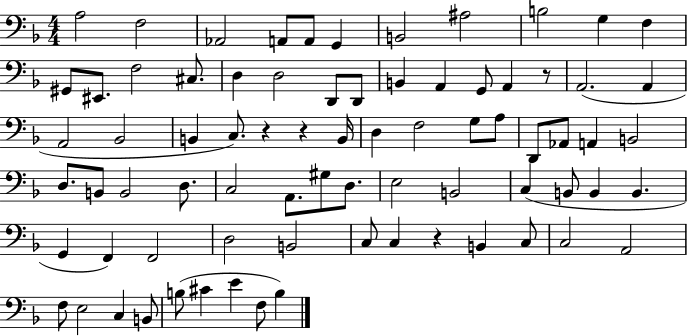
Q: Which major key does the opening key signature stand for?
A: F major